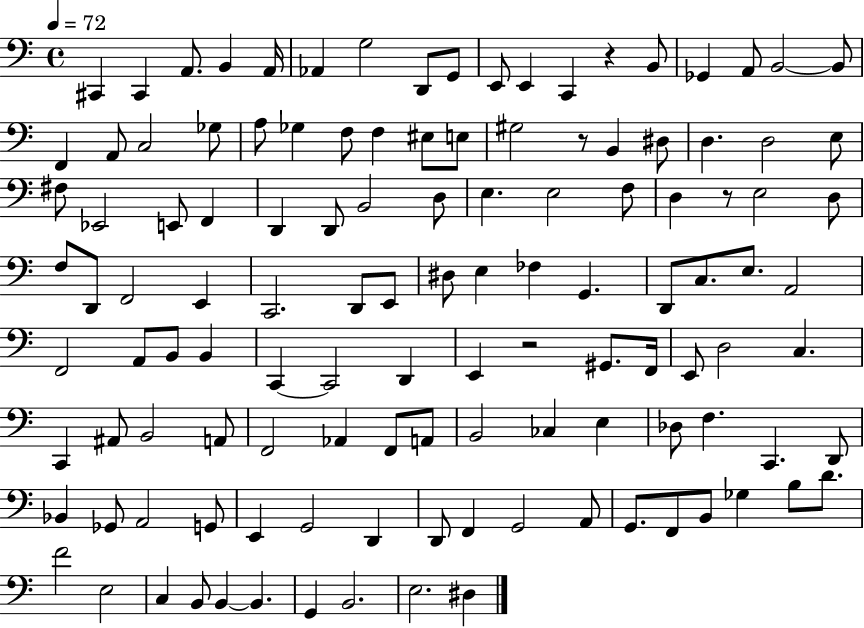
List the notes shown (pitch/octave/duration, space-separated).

C#2/q C#2/q A2/e. B2/q A2/s Ab2/q G3/h D2/e G2/e E2/e E2/q C2/q R/q B2/e Gb2/q A2/e B2/h B2/e F2/q A2/e C3/h Gb3/e A3/e Gb3/q F3/e F3/q E#3/e E3/e G#3/h R/e B2/q D#3/e D3/q. D3/h E3/e F#3/e Eb2/h E2/e F2/q D2/q D2/e B2/h D3/e E3/q. E3/h F3/e D3/q R/e E3/h D3/e F3/e D2/e F2/h E2/q C2/h. D2/e E2/e D#3/e E3/q Fb3/q G2/q. D2/e C3/e. E3/e. A2/h F2/h A2/e B2/e B2/q C2/q C2/h D2/q E2/q R/h G#2/e. F2/s E2/e D3/h C3/q. C2/q A#2/e B2/h A2/e F2/h Ab2/q F2/e A2/e B2/h Cb3/q E3/q Db3/e F3/q. C2/q. D2/e Bb2/q Gb2/e A2/h G2/e E2/q G2/h D2/q D2/e F2/q G2/h A2/e G2/e. F2/e B2/e Gb3/q B3/e D4/e. F4/h E3/h C3/q B2/e B2/q B2/q. G2/q B2/h. E3/h. D#3/q